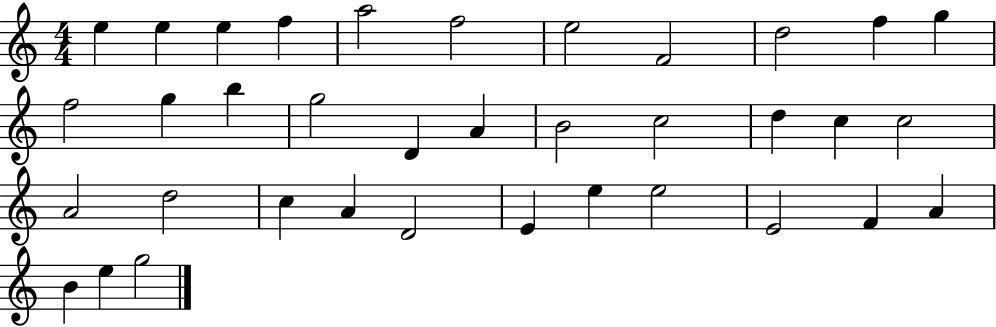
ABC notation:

X:1
T:
M:4/4
L:1/8
K:C
e2 e2 e2 f2 | a4 f4 | e4 F4 | d4 f2 g2 |
f4 g2 b2 | g4 D2 A2 | B4 c4 | d2 c2 c4 |
A4 d4 | c2 A2 D4 | E2 e2 e4 | E4 F2 A2 |
B2 e2 g4 |]